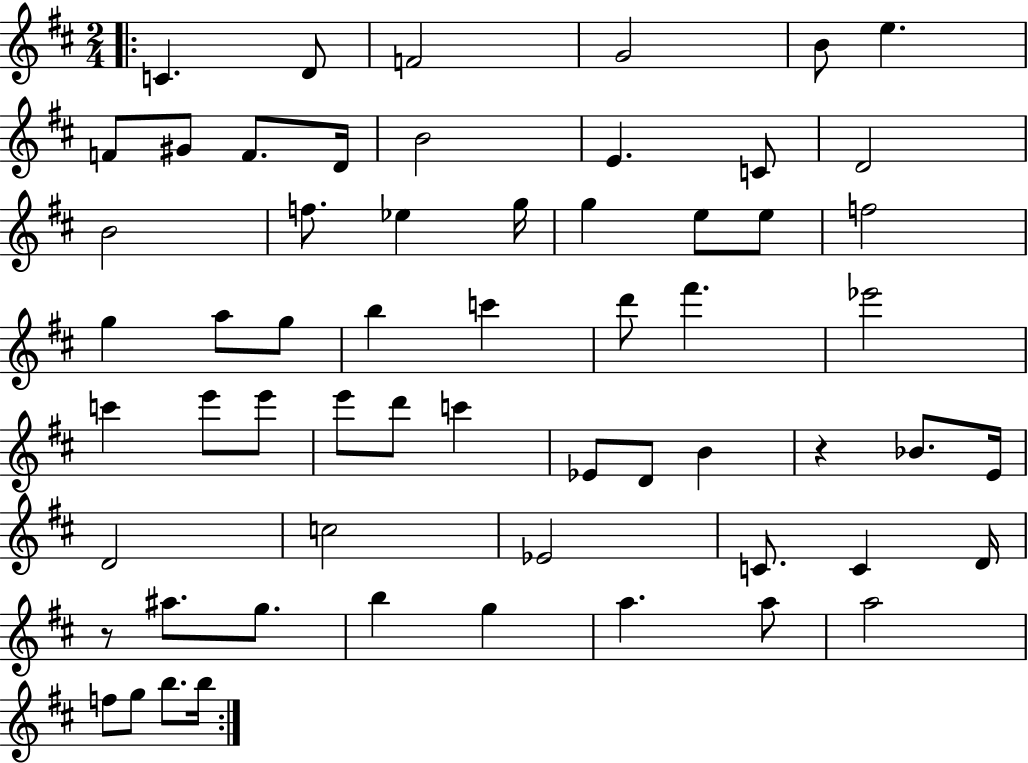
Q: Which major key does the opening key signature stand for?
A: D major